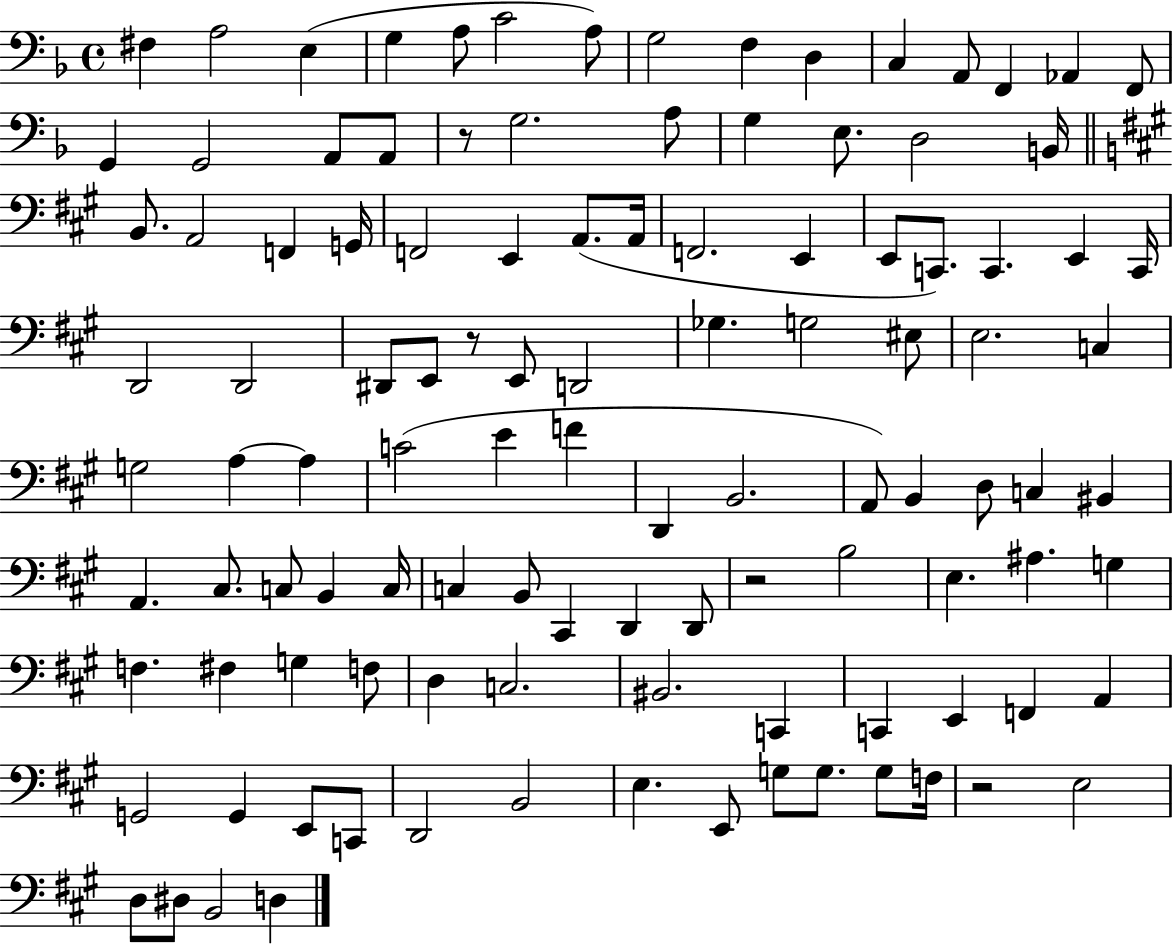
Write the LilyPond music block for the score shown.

{
  \clef bass
  \time 4/4
  \defaultTimeSignature
  \key f \major
  fis4 a2 e4( | g4 a8 c'2 a8) | g2 f4 d4 | c4 a,8 f,4 aes,4 f,8 | \break g,4 g,2 a,8 a,8 | r8 g2. a8 | g4 e8. d2 b,16 | \bar "||" \break \key a \major b,8. a,2 f,4 g,16 | f,2 e,4 a,8.( a,16 | f,2. e,4 | e,8 c,8.) c,4. e,4 c,16 | \break d,2 d,2 | dis,8 e,8 r8 e,8 d,2 | ges4. g2 eis8 | e2. c4 | \break g2 a4~ a4 | c'2( e'4 f'4 | d,4 b,2. | a,8) b,4 d8 c4 bis,4 | \break a,4. cis8. c8 b,4 c16 | c4 b,8 cis,4 d,4 d,8 | r2 b2 | e4. ais4. g4 | \break f4. fis4 g4 f8 | d4 c2. | bis,2. c,4 | c,4 e,4 f,4 a,4 | \break g,2 g,4 e,8 c,8 | d,2 b,2 | e4. e,8 g8 g8. g8 f16 | r2 e2 | \break d8 dis8 b,2 d4 | \bar "|."
}